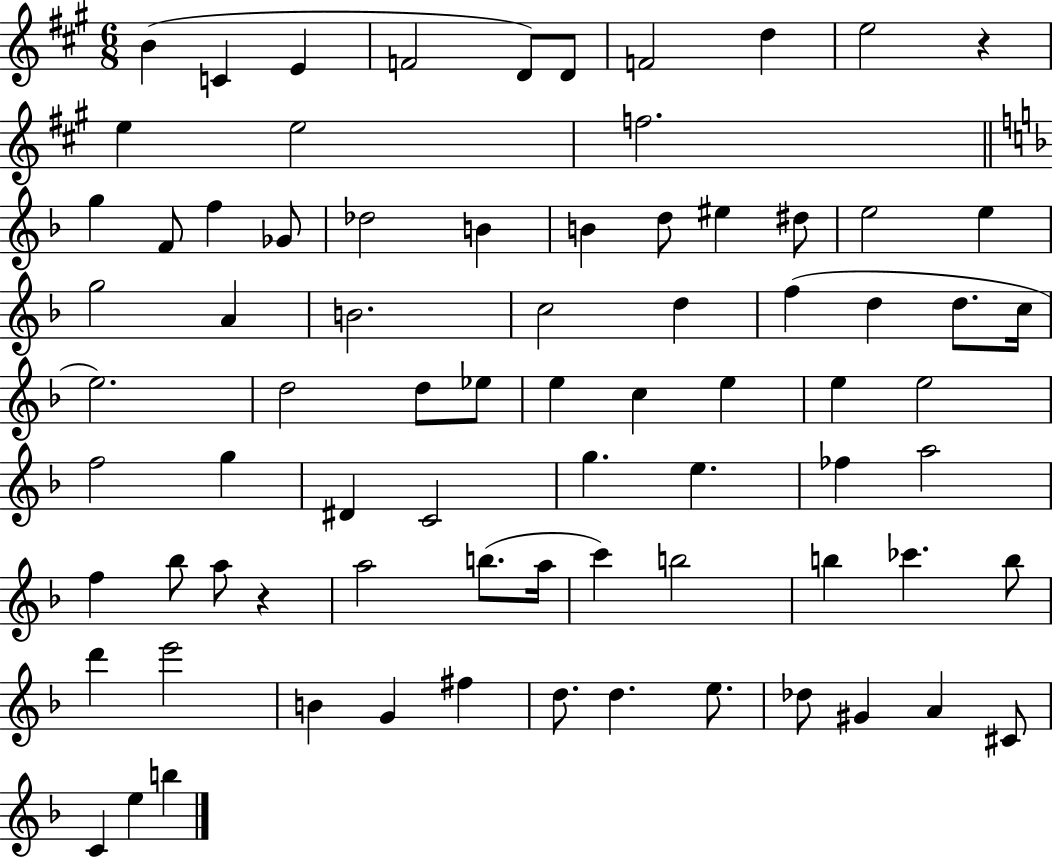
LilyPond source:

{
  \clef treble
  \numericTimeSignature
  \time 6/8
  \key a \major
  b'4( c'4 e'4 | f'2 d'8) d'8 | f'2 d''4 | e''2 r4 | \break e''4 e''2 | f''2. | \bar "||" \break \key f \major g''4 f'8 f''4 ges'8 | des''2 b'4 | b'4 d''8 eis''4 dis''8 | e''2 e''4 | \break g''2 a'4 | b'2. | c''2 d''4 | f''4( d''4 d''8. c''16 | \break e''2.) | d''2 d''8 ees''8 | e''4 c''4 e''4 | e''4 e''2 | \break f''2 g''4 | dis'4 c'2 | g''4. e''4. | fes''4 a''2 | \break f''4 bes''8 a''8 r4 | a''2 b''8.( a''16 | c'''4) b''2 | b''4 ces'''4. b''8 | \break d'''4 e'''2 | b'4 g'4 fis''4 | d''8. d''4. e''8. | des''8 gis'4 a'4 cis'8 | \break c'4 e''4 b''4 | \bar "|."
}